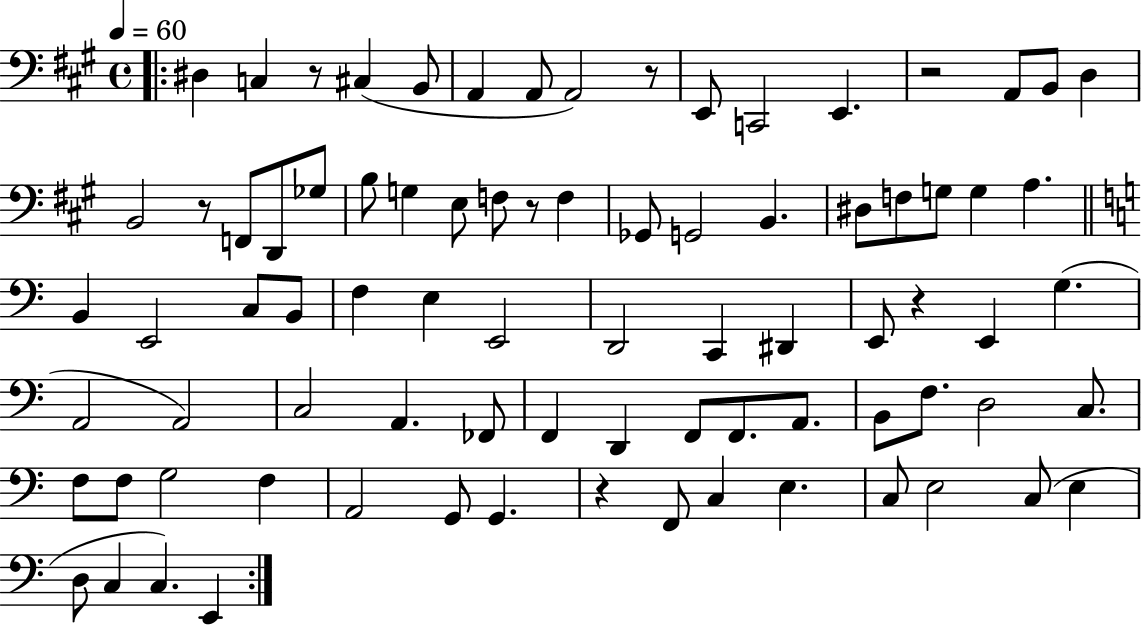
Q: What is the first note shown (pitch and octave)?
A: D#3